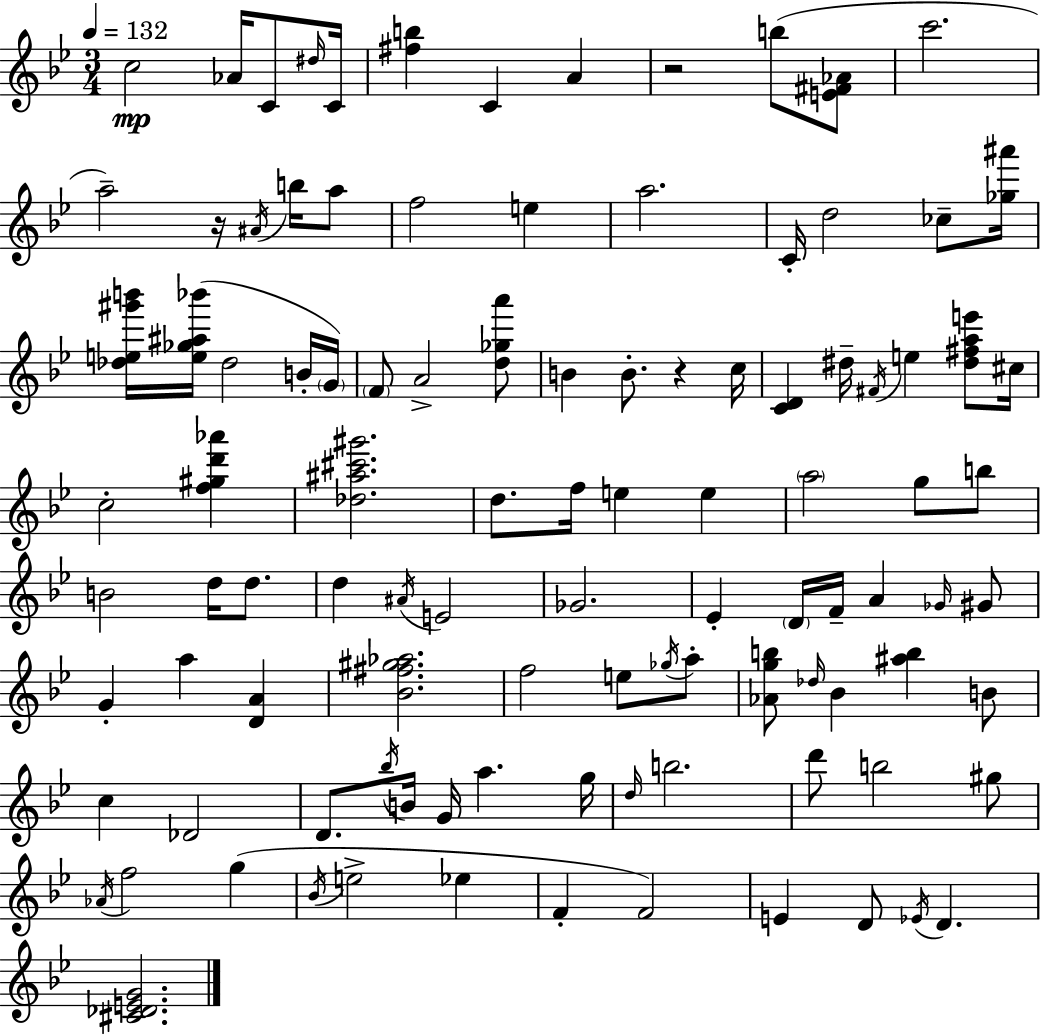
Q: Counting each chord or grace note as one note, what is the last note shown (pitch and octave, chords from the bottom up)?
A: [C#4,Db4,E4,G4]